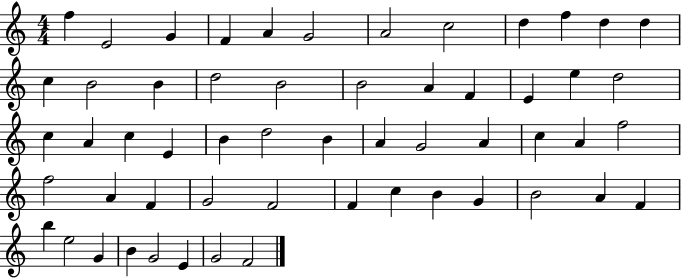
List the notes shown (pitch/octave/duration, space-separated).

F5/q E4/h G4/q F4/q A4/q G4/h A4/h C5/h D5/q F5/q D5/q D5/q C5/q B4/h B4/q D5/h B4/h B4/h A4/q F4/q E4/q E5/q D5/h C5/q A4/q C5/q E4/q B4/q D5/h B4/q A4/q G4/h A4/q C5/q A4/q F5/h F5/h A4/q F4/q G4/h F4/h F4/q C5/q B4/q G4/q B4/h A4/q F4/q B5/q E5/h G4/q B4/q G4/h E4/q G4/h F4/h